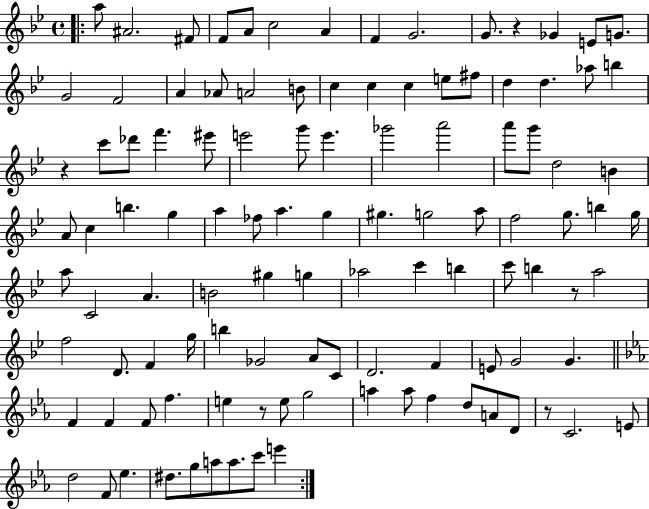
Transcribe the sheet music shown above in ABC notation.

X:1
T:
M:C
L:1/8
K:Bb
|: a ^A6 ^F | F A c4 A2 | F2 G6 | G3/2 z2 _G2 =E =G3/2 |
G4 F4 | A2 _A =A4 =B | c2 c2 c2 =e ^f | d2 d3 _a =b2 |
z2 c' _d' f'3 ^e' | =e'4 g' =e'3 | _g'4 a'4 | a' g' d4 =B2 |
A c2 =b3 g2 | a2 _f a3 g2 | ^g3 =g4 a | f4 g3/2 =b2 g/2 |
a C4 A3 | =B4 ^g2 =g2 | _a4 c'2 =b2 | c' =b2 z a4 |
f4 D3/2 F2 g/2 | =b2 _G4 A C | D6 F2 | =E G4 G3 ||
K:Cm
F2 F2 F f3 | =e2 z =e g4 | =a2 =a f2 d =A D | z C6 =E |
d4 F e3 | ^d3/2 g =a =a3/2 c' =e'2 :|